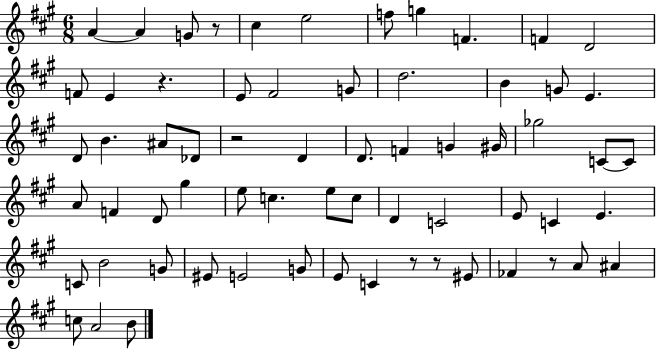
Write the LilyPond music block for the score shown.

{
  \clef treble
  \numericTimeSignature
  \time 6/8
  \key a \major
  a'4~ a'4 g'8 r8 | cis''4 e''2 | f''8 g''4 f'4. | f'4 d'2 | \break f'8 e'4 r4. | e'8 fis'2 g'8 | d''2. | b'4 g'8 e'4. | \break d'8 b'4. ais'8 des'8 | r2 d'4 | d'8. f'4 g'4 gis'16 | ges''2 c'8~ c'8 | \break a'8 f'4 d'8 gis''4 | e''8 c''4. e''8 c''8 | d'4 c'2 | e'8 c'4 e'4. | \break c'8 b'2 g'8 | eis'8 e'2 g'8 | e'8 c'4 r8 r8 eis'8 | fes'4 r8 a'8 ais'4 | \break c''8 a'2 b'8 | \bar "|."
}